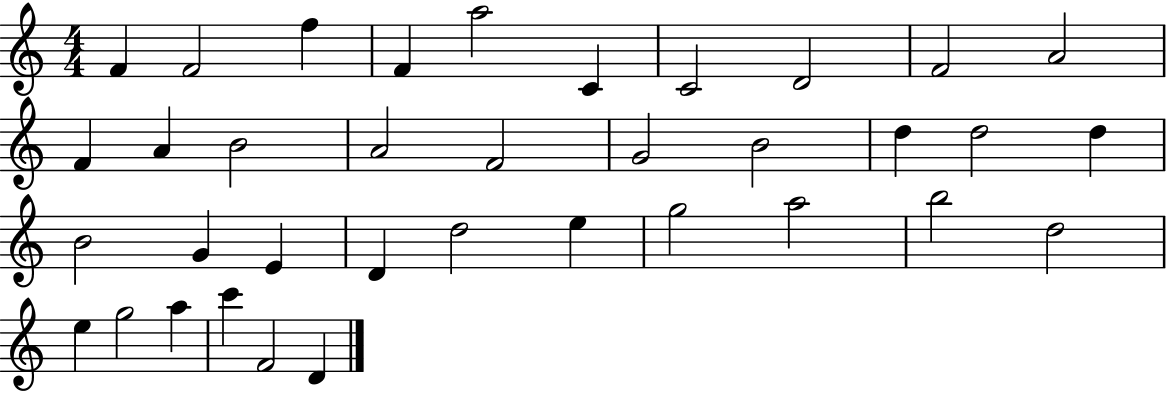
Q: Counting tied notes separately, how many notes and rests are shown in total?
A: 36